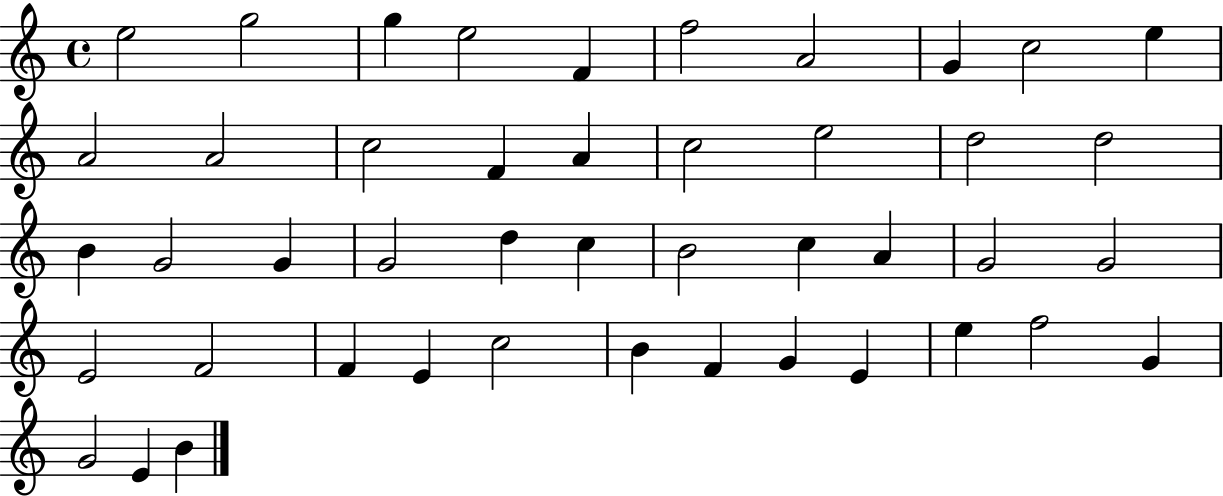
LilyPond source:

{
  \clef treble
  \time 4/4
  \defaultTimeSignature
  \key c \major
  e''2 g''2 | g''4 e''2 f'4 | f''2 a'2 | g'4 c''2 e''4 | \break a'2 a'2 | c''2 f'4 a'4 | c''2 e''2 | d''2 d''2 | \break b'4 g'2 g'4 | g'2 d''4 c''4 | b'2 c''4 a'4 | g'2 g'2 | \break e'2 f'2 | f'4 e'4 c''2 | b'4 f'4 g'4 e'4 | e''4 f''2 g'4 | \break g'2 e'4 b'4 | \bar "|."
}